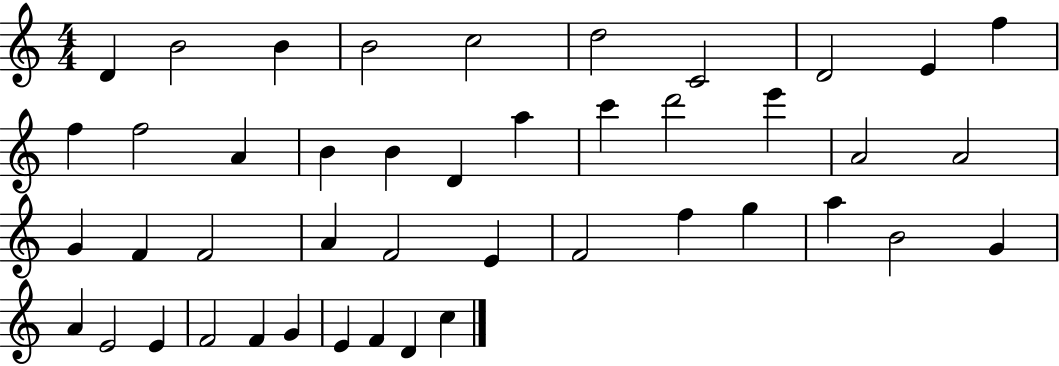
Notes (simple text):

D4/q B4/h B4/q B4/h C5/h D5/h C4/h D4/h E4/q F5/q F5/q F5/h A4/q B4/q B4/q D4/q A5/q C6/q D6/h E6/q A4/h A4/h G4/q F4/q F4/h A4/q F4/h E4/q F4/h F5/q G5/q A5/q B4/h G4/q A4/q E4/h E4/q F4/h F4/q G4/q E4/q F4/q D4/q C5/q